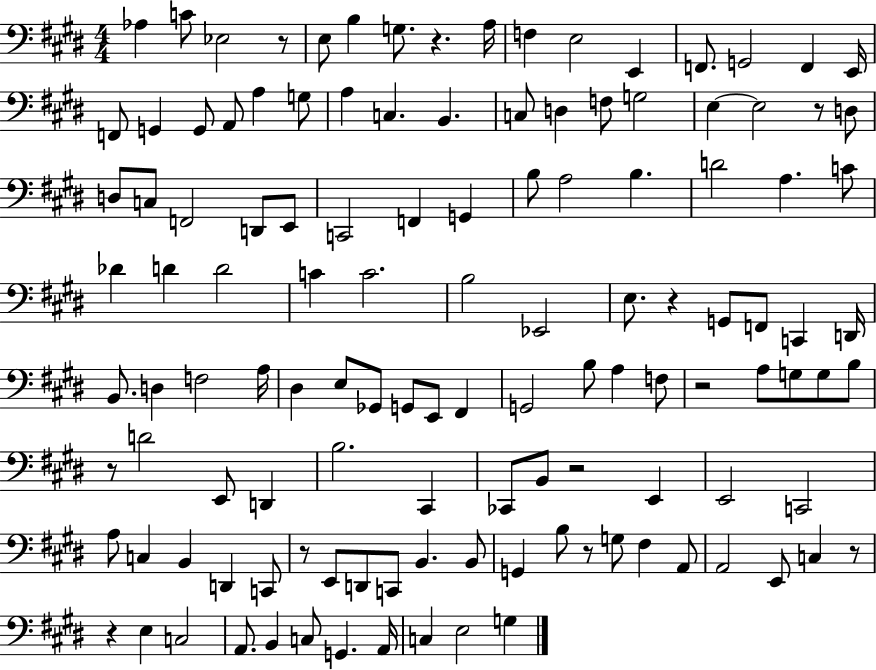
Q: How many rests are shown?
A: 11